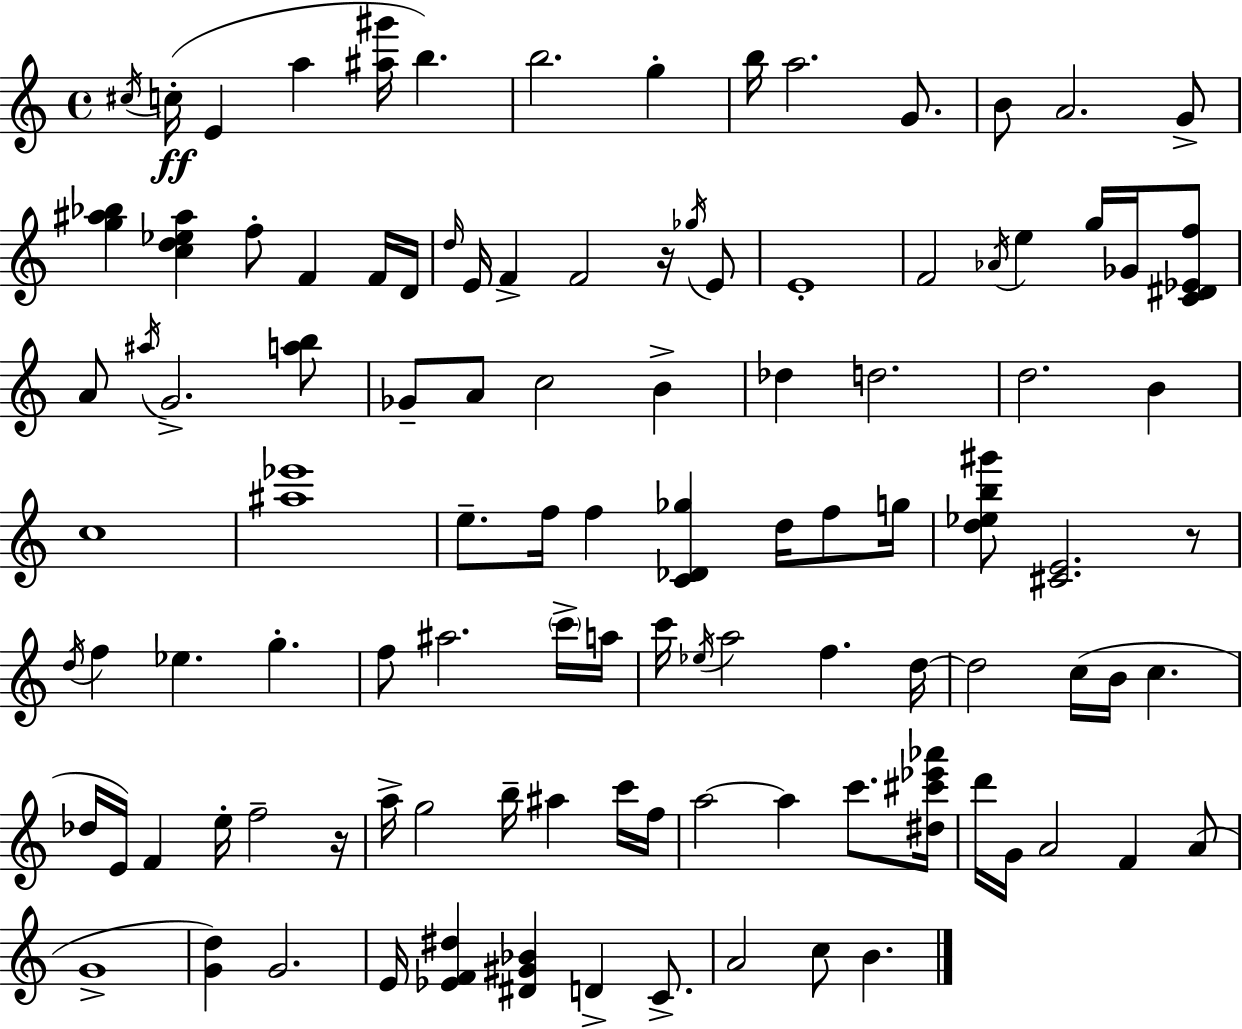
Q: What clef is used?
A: treble